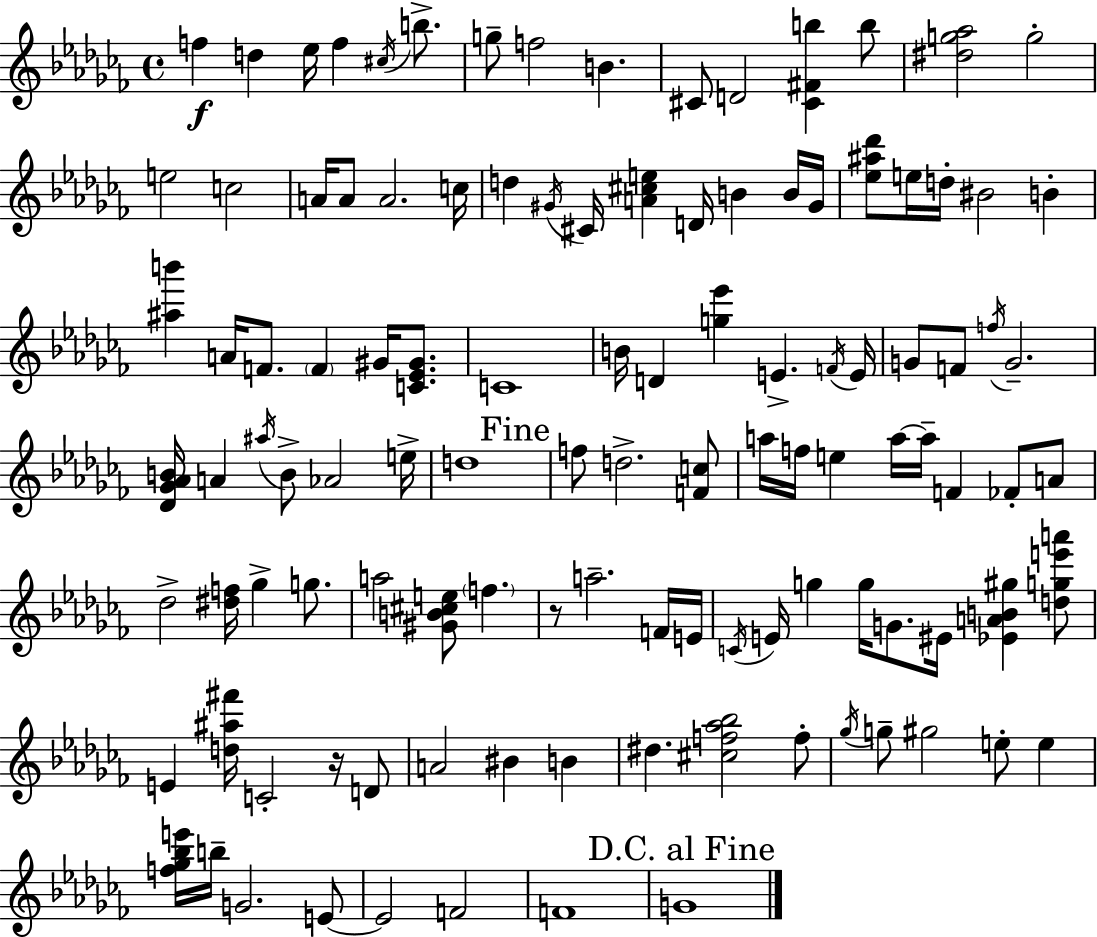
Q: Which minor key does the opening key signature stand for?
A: Ab minor